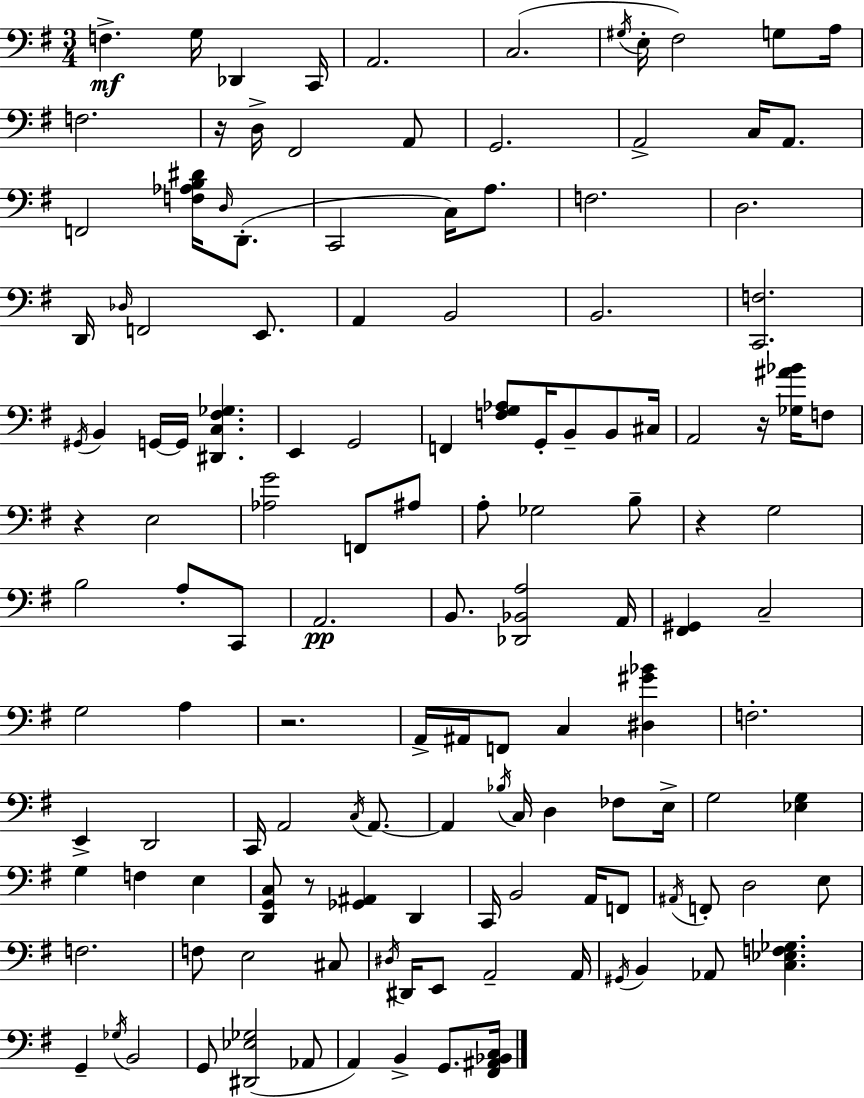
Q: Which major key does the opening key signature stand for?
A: G major